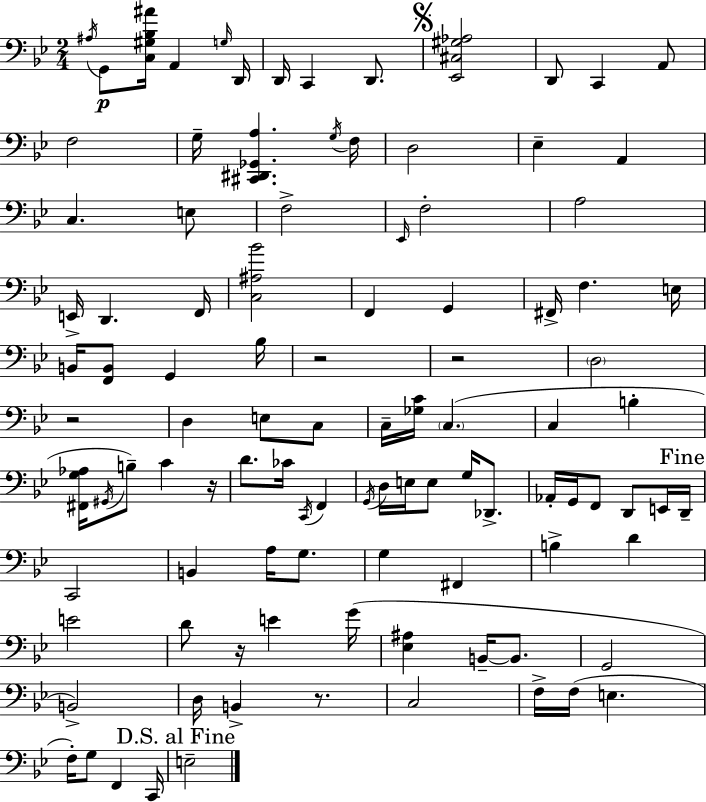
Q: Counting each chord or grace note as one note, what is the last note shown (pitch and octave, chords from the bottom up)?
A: E3